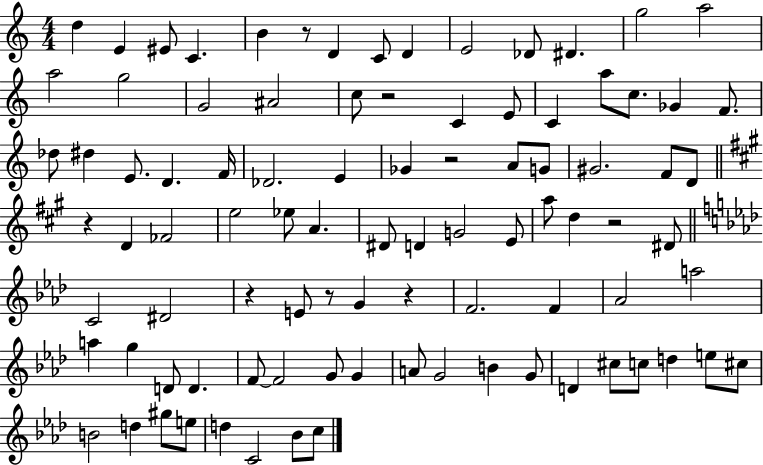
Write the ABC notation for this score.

X:1
T:
M:4/4
L:1/8
K:C
d2 E2 ^E C3 | B2 z D2 C D2 | E4 _D ^D3 | g4 a4 |
a4 g4 | G4 ^A4 | c z4 C2 E | C2 a c3/2 _G2 F3/2 |
_d ^d2 E3/2 =D3 F/2 | _D6 E2 | _G2 z4 A =G | ^G6 F D ||
K:A
z2 D2 _F4 | e4 _e A3 | ^D =D2 =G4 E | a d2 z4 ^D ||
K:Ab
C4 ^D4 | z2 =E z G2 z2 | F6 F2 | A4 =a4 |
=a2 g2 =D =D3 | F- F4 G G2 | =A G4 =B2 G | =D2 ^c =c =d2 =e ^c |
=B4 =d2 ^g =e | =d2 C4 B c |]